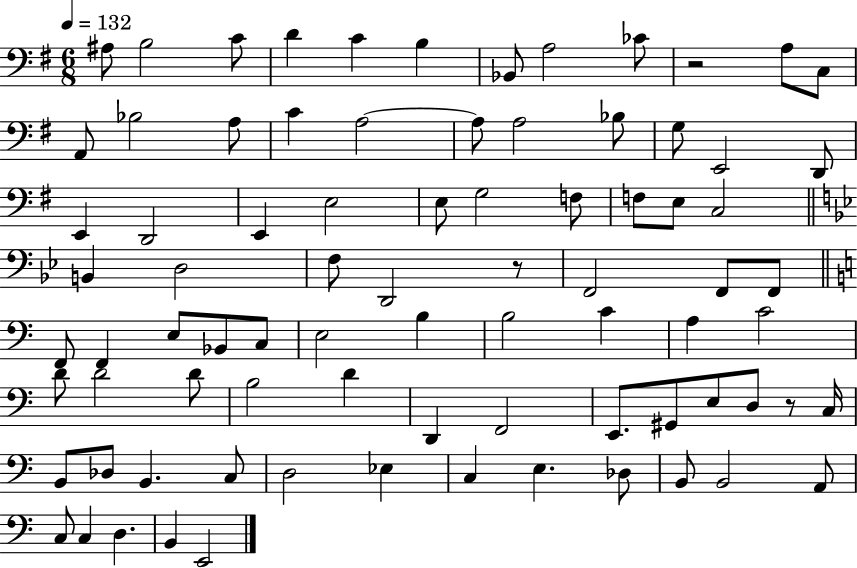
X:1
T:
M:6/8
L:1/8
Q:1/4=132
K:G clef=bass
^A, B,4 C | D2 C2 B,2 | _B,, A,4 _C | z4 A, C, |
A,, _B,4 A, | C2 A,4- | A, A,4 _B, | G, E,,4 D,, |
E,,2 D,,4 | E,,2 E,4 | E, G,4 =F, | =F, E, C,4 ||
K:Gm clef=bass
=B,,2 D,4 | F, D,,4 z | F,,4 F,, F,, ||
K:C clef=bass
F,, F,,2 E, _B,, C, | E,4 B,2 | B,4 C2 | A,2 C4 |
D D4 D | B,4 D2 | D,,2 F,,4 | E,,3/2 ^G,, E, D, z C,/2 |
B,, _D, B,,3 C, | D,4 _E,2 | C,2 E,3 _D, | B,, B,,4 A,, |
C, C,2 D,3 | B,,2 E,,4 |]